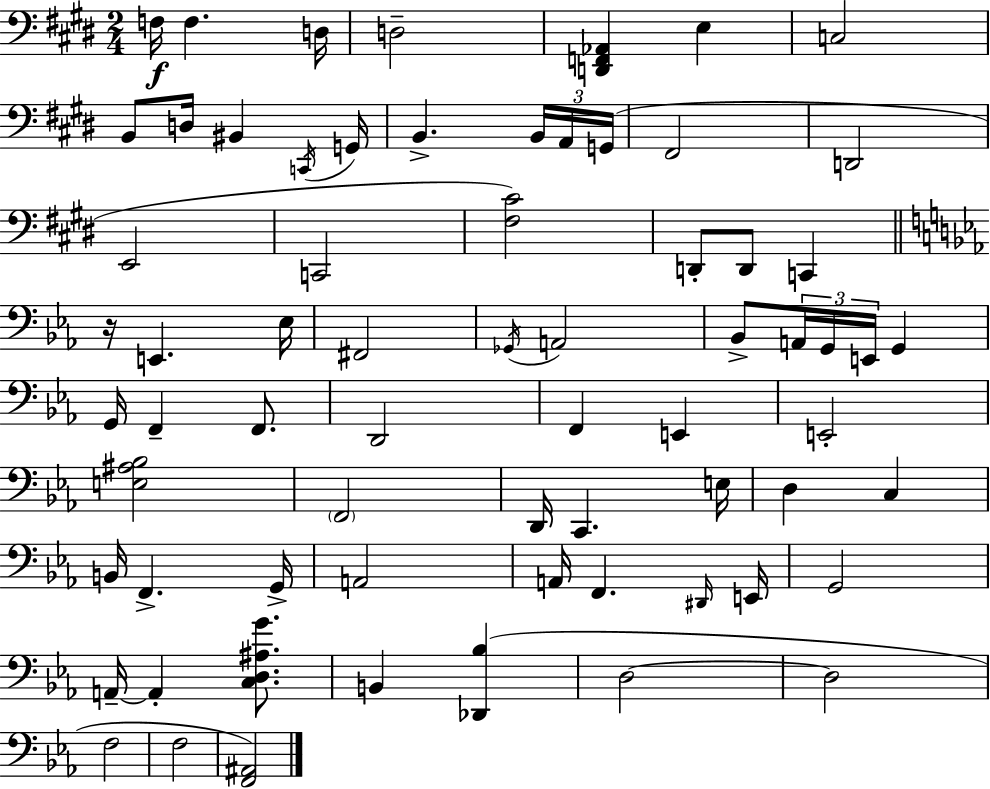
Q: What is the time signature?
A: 2/4